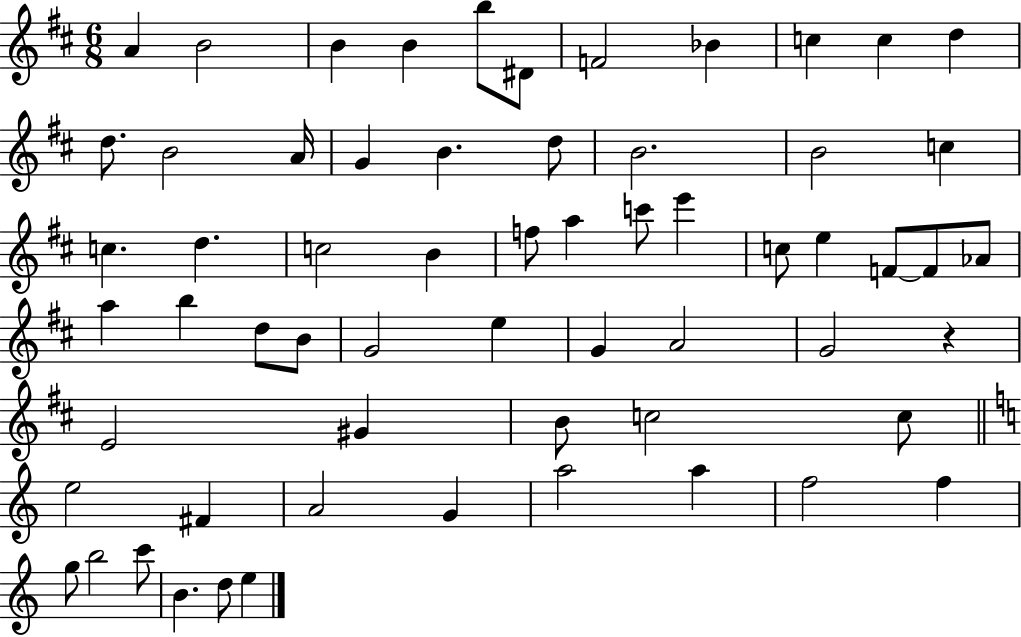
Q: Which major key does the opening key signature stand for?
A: D major